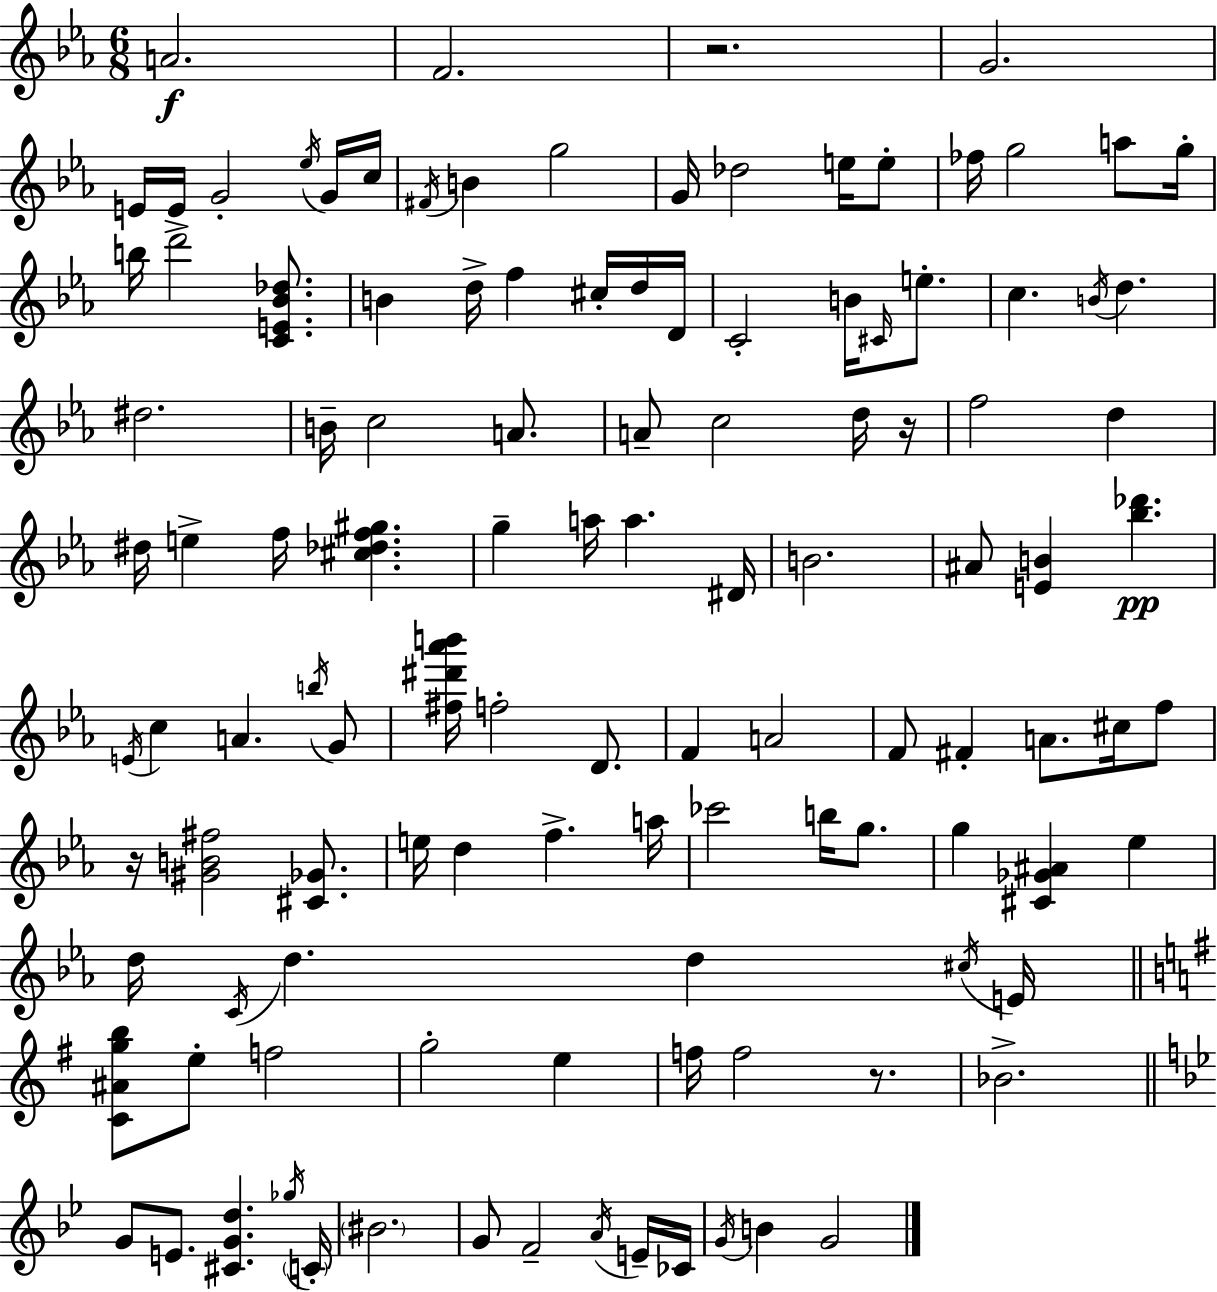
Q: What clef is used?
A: treble